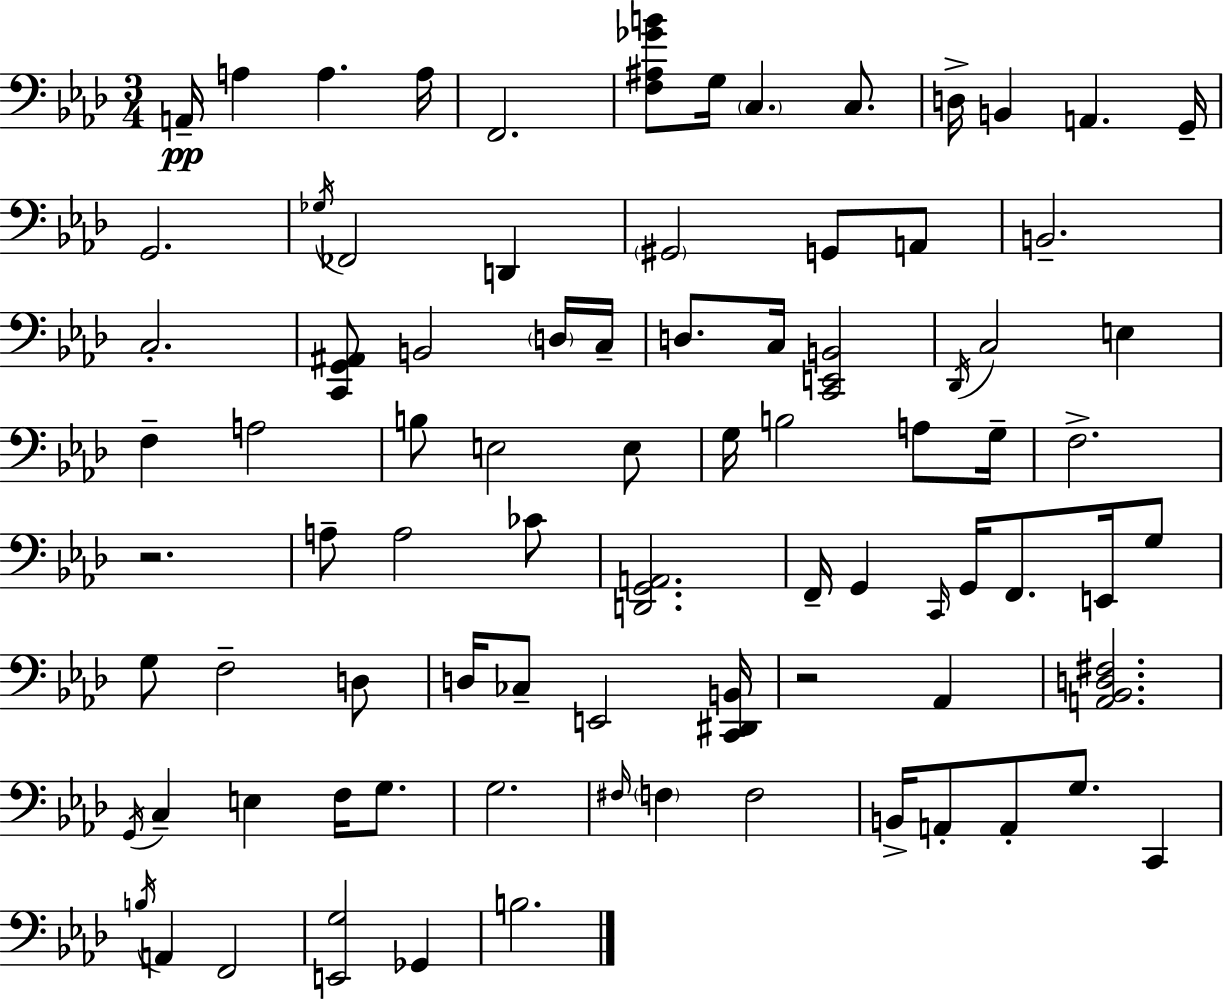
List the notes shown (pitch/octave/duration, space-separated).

A2/s A3/q A3/q. A3/s F2/h. [F3,A#3,Gb4,B4]/e G3/s C3/q. C3/e. D3/s B2/q A2/q. G2/s G2/h. {Gb3/s} Fb2/h D2/q G#2/h G2/e A2/e B2/h. C3/h. [C2,G2,A#2]/e B2/h D3/s C3/s D3/e. C3/s [C2,E2,B2]/h {Db2/s} C3/h E3/q F3/q A3/h B3/e E3/h E3/e G3/s B3/h A3/e G3/s F3/h. R/h. A3/e A3/h Cb4/e [D2,G2,A2]/h. F2/s G2/q {C2/s} G2/s F2/e. E2/s G3/e G3/e F3/h D3/e D3/s Cb3/e E2/h [C2,D#2,B2]/s R/h Ab2/q [A2,Bb2,D3,F#3]/h. {G2/s} C3/q E3/q F3/s G3/e. G3/h. {F#3/s} F3/q F3/h B2/s A2/e A2/e G3/e. C2/q {B3/s} A2/q F2/h [E2,G3]/h Gb2/q B3/h.